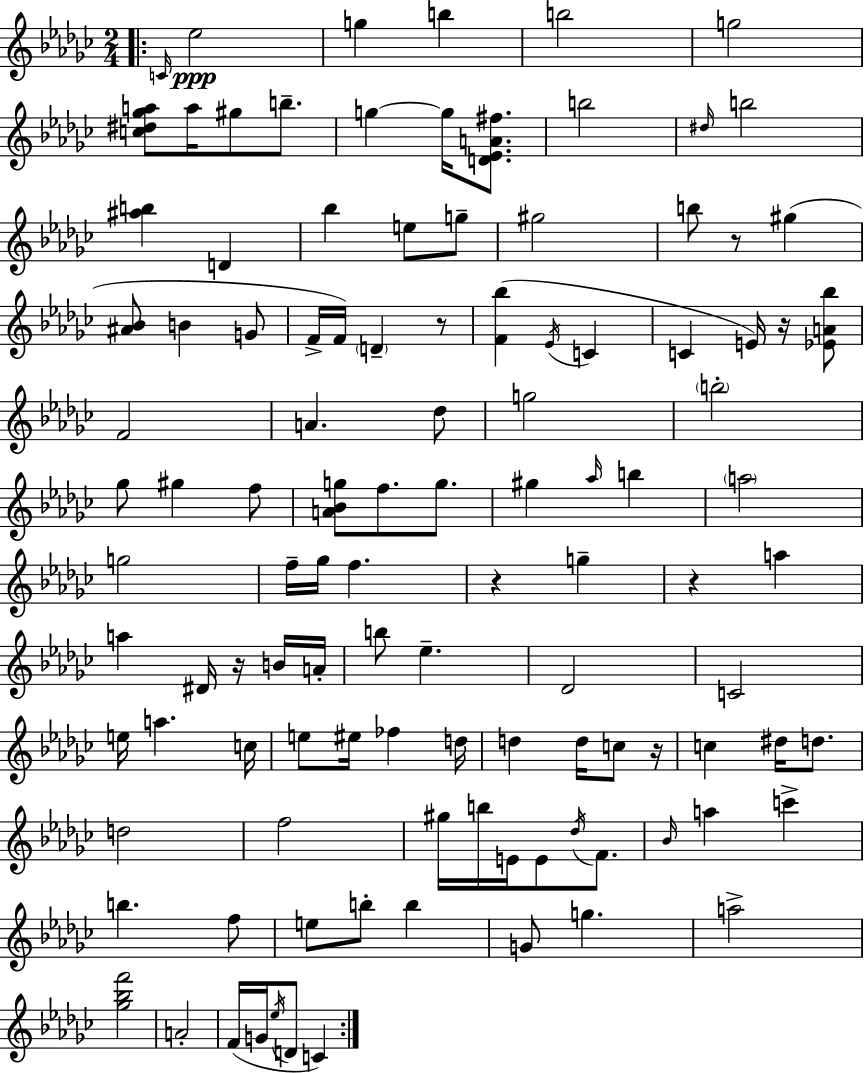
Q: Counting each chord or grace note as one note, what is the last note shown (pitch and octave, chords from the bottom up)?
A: C4